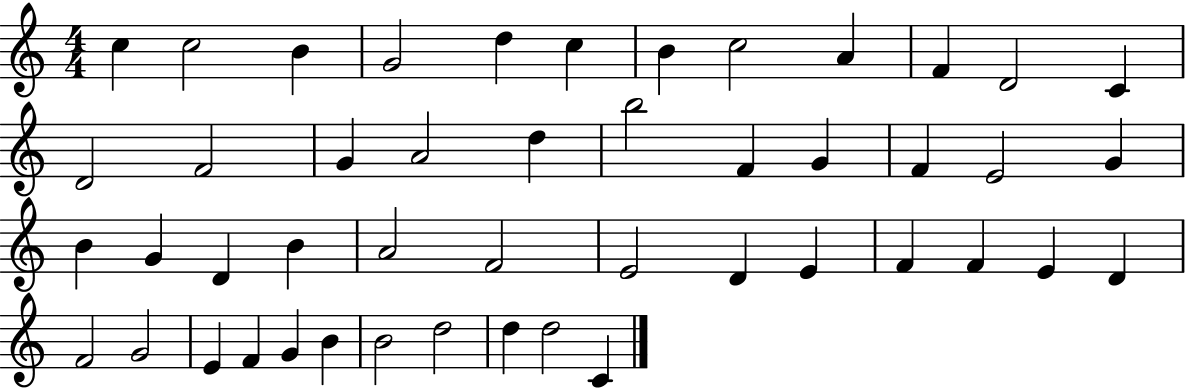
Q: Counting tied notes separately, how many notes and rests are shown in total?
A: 47